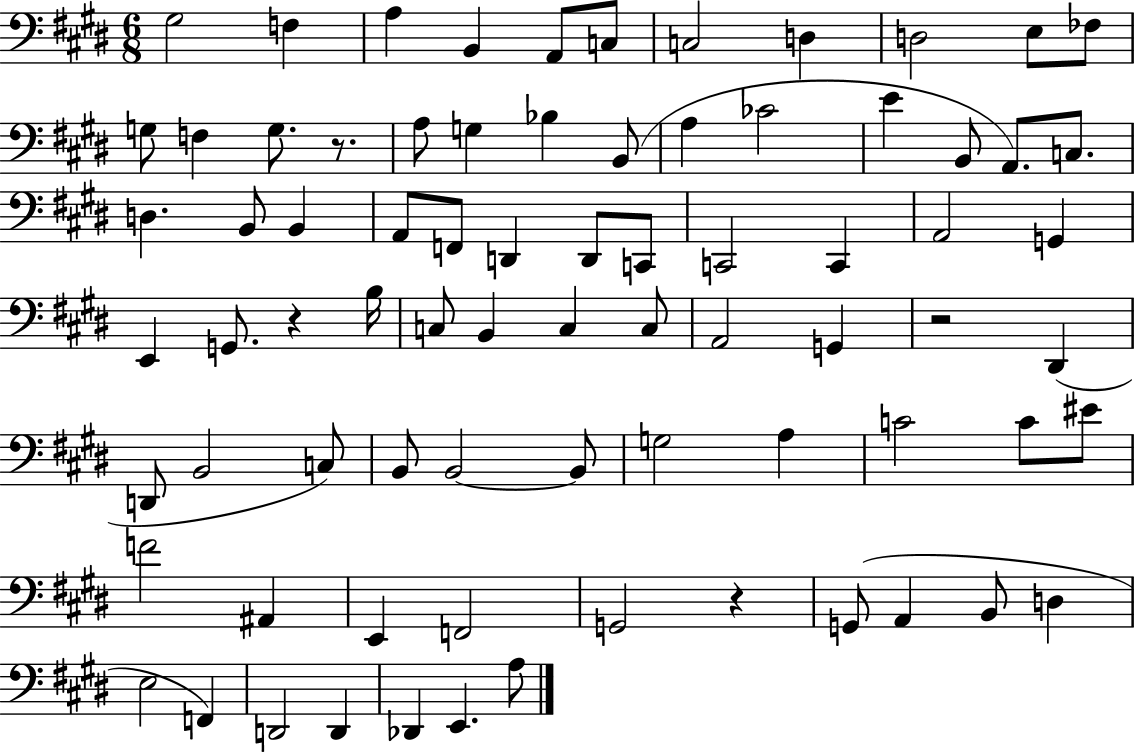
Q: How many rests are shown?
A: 4